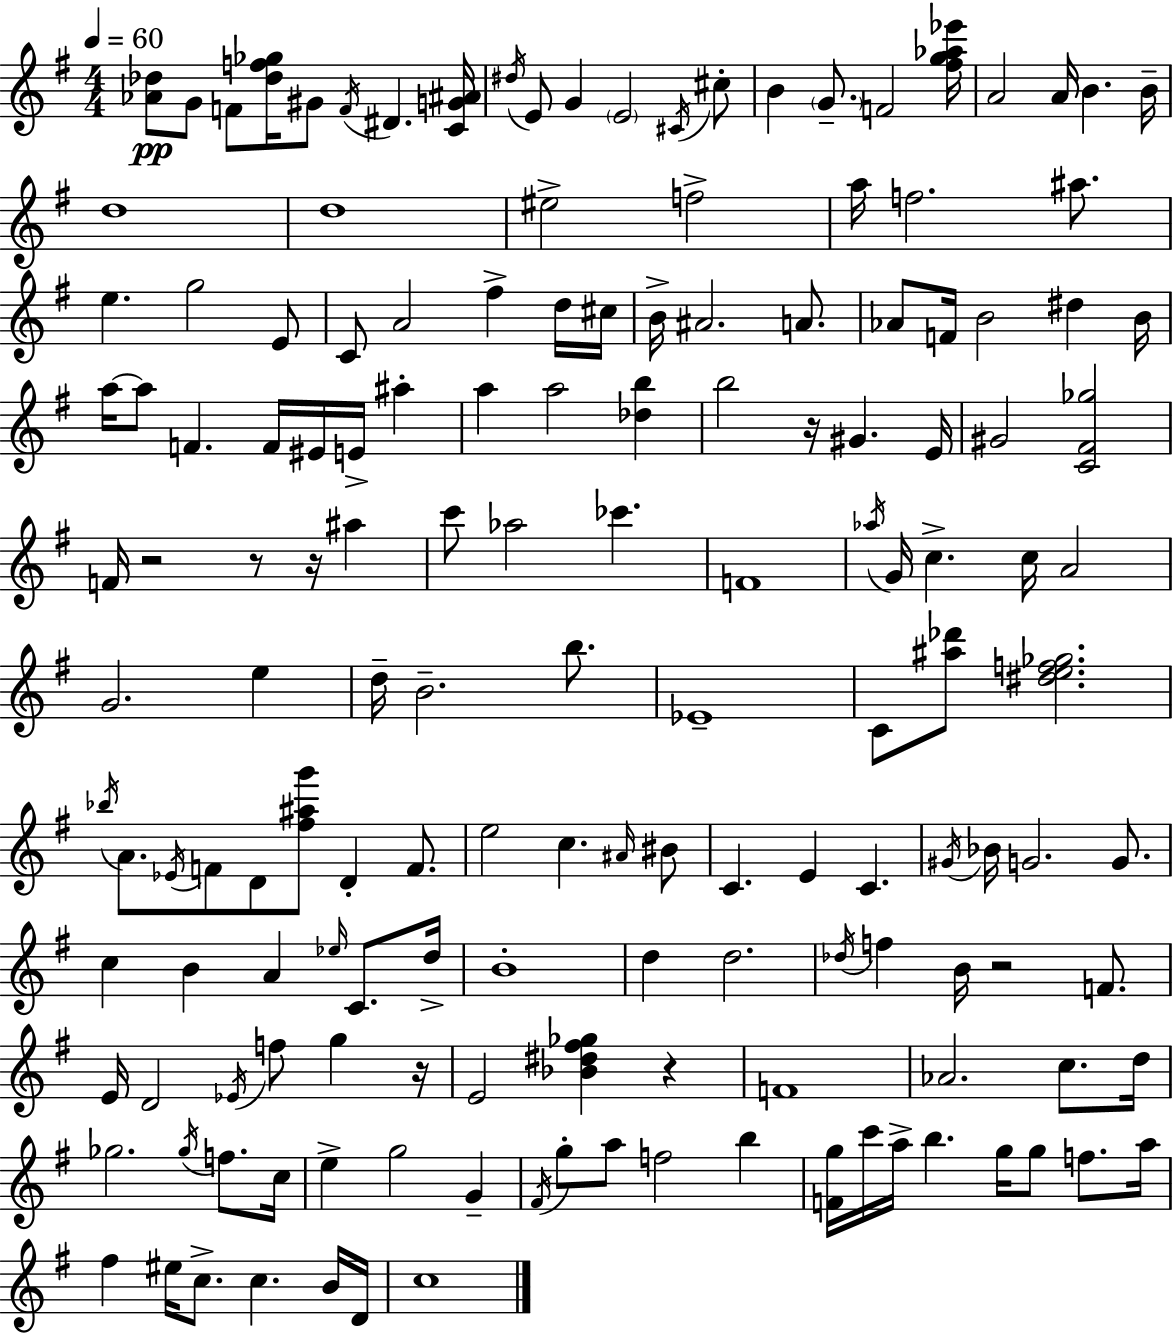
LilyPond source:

{
  \clef treble
  \numericTimeSignature
  \time 4/4
  \key g \major
  \tempo 4 = 60
  <aes' des''>8\pp g'8 f'8 <des'' f'' ges''>16 gis'8 \acciaccatura { f'16 } dis'4. <c' g' ais'>16 | \acciaccatura { dis''16 } e'8 g'4 \parenthesize e'2 \acciaccatura { cis'16 } cis''8-. | b'4 \parenthesize g'8.-- f'2 <fis'' g'' aes'' ees'''>16 | a'2 a'16 b'4. b'16-- | \break d''1 | d''1 | eis''2-> f''2-> | a''16 f''2. ais''8. | \break e''4. g''2 e'8 | c'8 a'2 fis''4-> d''16 cis''16 | b'16-> ais'2. a'8. | aes'8 f'16 b'2 dis''4 b'16 | \break a''16~ a''8 f'4. f'16 eis'16 e'16-> ais''4-. | a''4 a''2 <des'' b''>4 | b''2 r16 gis'4. e'16 | gis'2 <c' fis' ges''>2 | \break f'16 r2 r8 r16 ais''4 | c'''8 aes''2 ces'''4. | f'1 | \acciaccatura { aes''16 } g'16 c''4.-> c''16 a'2 | \break g'2. e''4 | d''16-- b'2.-- b''8. | ees'1-- | c'8 <ais'' des'''>8 <dis'' e'' f'' ges''>2. | \break \acciaccatura { bes''16 } a'8. \acciaccatura { ees'16 } f'8 d'8 <fis'' ais'' g'''>8 d'4-. f'8. | e''2 c''4. \grace { ais'16 } bis'8 | c'4. e'4 c'4. | \acciaccatura { gis'16 } bes'16 g'2. g'8. | \break c''4 b'4 a'4 \grace { ees''16 } c'8. d''16-> | b'1-. | d''4 d''2. | \acciaccatura { des''16 } f''4 b'16 r2 f'8. | \break e'16 d'2 \acciaccatura { ees'16 } f''8 g''4 r16 | e'2 <bes' dis'' fis'' ges''>4 r4 | f'1 | aes'2. c''8. d''16 | \break ges''2. \acciaccatura { ges''16 } f''8. c''16 | e''4-> g''2 g'4-- | \acciaccatura { fis'16 } g''8-. a''8 f''2 b''4 | <f' g''>16 c'''16 a''16-> b''4. g''16 g''8 f''8. a''16 | \break fis''4 eis''16 c''8.-> c''4. b'16 d'16 | c''1 | \bar "|."
}